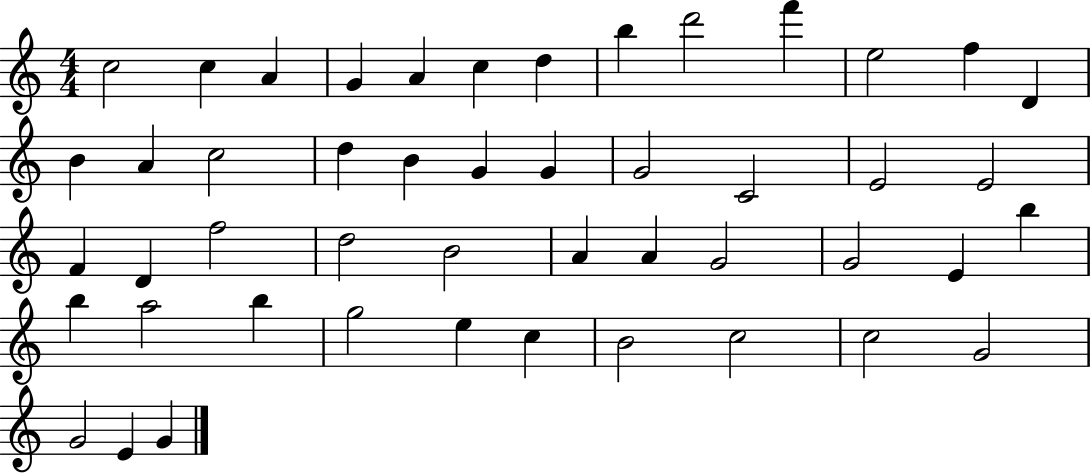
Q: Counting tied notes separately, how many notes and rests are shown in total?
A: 48